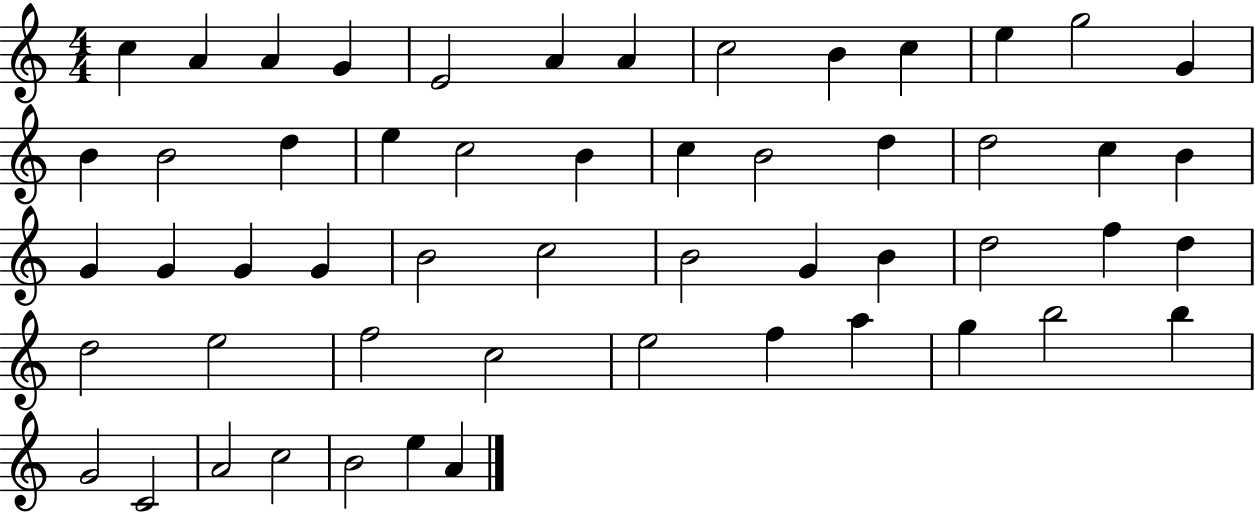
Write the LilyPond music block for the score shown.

{
  \clef treble
  \numericTimeSignature
  \time 4/4
  \key c \major
  c''4 a'4 a'4 g'4 | e'2 a'4 a'4 | c''2 b'4 c''4 | e''4 g''2 g'4 | \break b'4 b'2 d''4 | e''4 c''2 b'4 | c''4 b'2 d''4 | d''2 c''4 b'4 | \break g'4 g'4 g'4 g'4 | b'2 c''2 | b'2 g'4 b'4 | d''2 f''4 d''4 | \break d''2 e''2 | f''2 c''2 | e''2 f''4 a''4 | g''4 b''2 b''4 | \break g'2 c'2 | a'2 c''2 | b'2 e''4 a'4 | \bar "|."
}